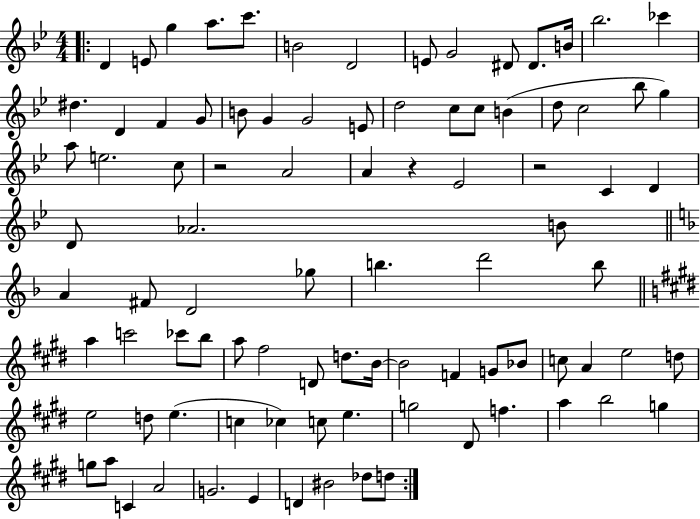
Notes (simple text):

D4/q E4/e G5/q A5/e. C6/e. B4/h D4/h E4/e G4/h D#4/e D#4/e. B4/s Bb5/h. Cb6/q D#5/q. D4/q F4/q G4/e B4/e G4/q G4/h E4/e D5/h C5/e C5/e B4/q D5/e C5/h Bb5/e G5/q A5/e E5/h. C5/e R/h A4/h A4/q R/q Eb4/h R/h C4/q D4/q D4/e Ab4/h. B4/e A4/q F#4/e D4/h Gb5/e B5/q. D6/h B5/e A5/q C6/h Cb6/e B5/e A5/e F#5/h D4/e D5/e. B4/s B4/h F4/q G4/e Bb4/e C5/e A4/q E5/h D5/e E5/h D5/e E5/q. C5/q Cb5/q C5/e E5/q. G5/h D#4/e F5/q. A5/q B5/h G5/q G5/e A5/e C4/q A4/h G4/h. E4/q D4/q B#4/h Db5/e D5/e